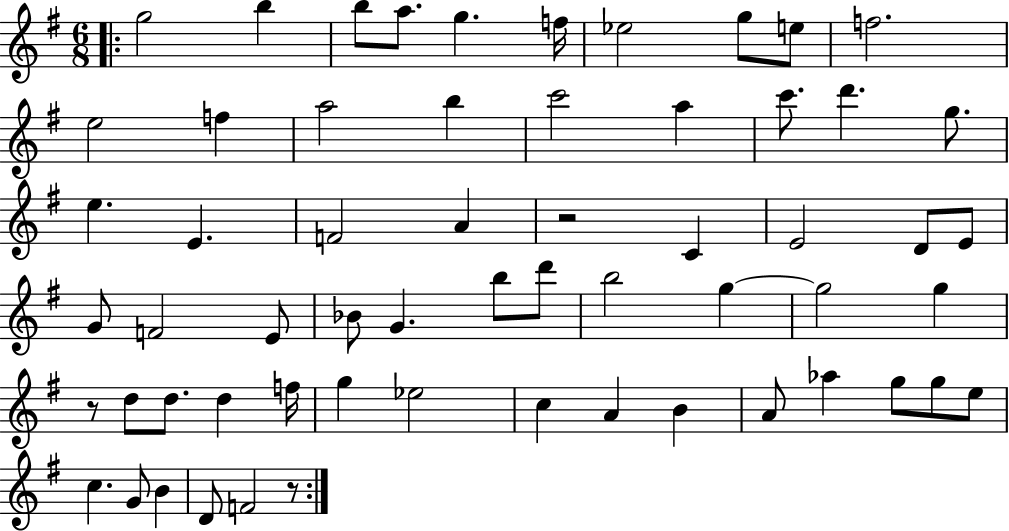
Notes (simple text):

G5/h B5/q B5/e A5/e. G5/q. F5/s Eb5/h G5/e E5/e F5/h. E5/h F5/q A5/h B5/q C6/h A5/q C6/e. D6/q. G5/e. E5/q. E4/q. F4/h A4/q R/h C4/q E4/h D4/e E4/e G4/e F4/h E4/e Bb4/e G4/q. B5/e D6/e B5/h G5/q G5/h G5/q R/e D5/e D5/e. D5/q F5/s G5/q Eb5/h C5/q A4/q B4/q A4/e Ab5/q G5/e G5/e E5/e C5/q. G4/e B4/q D4/e F4/h R/e